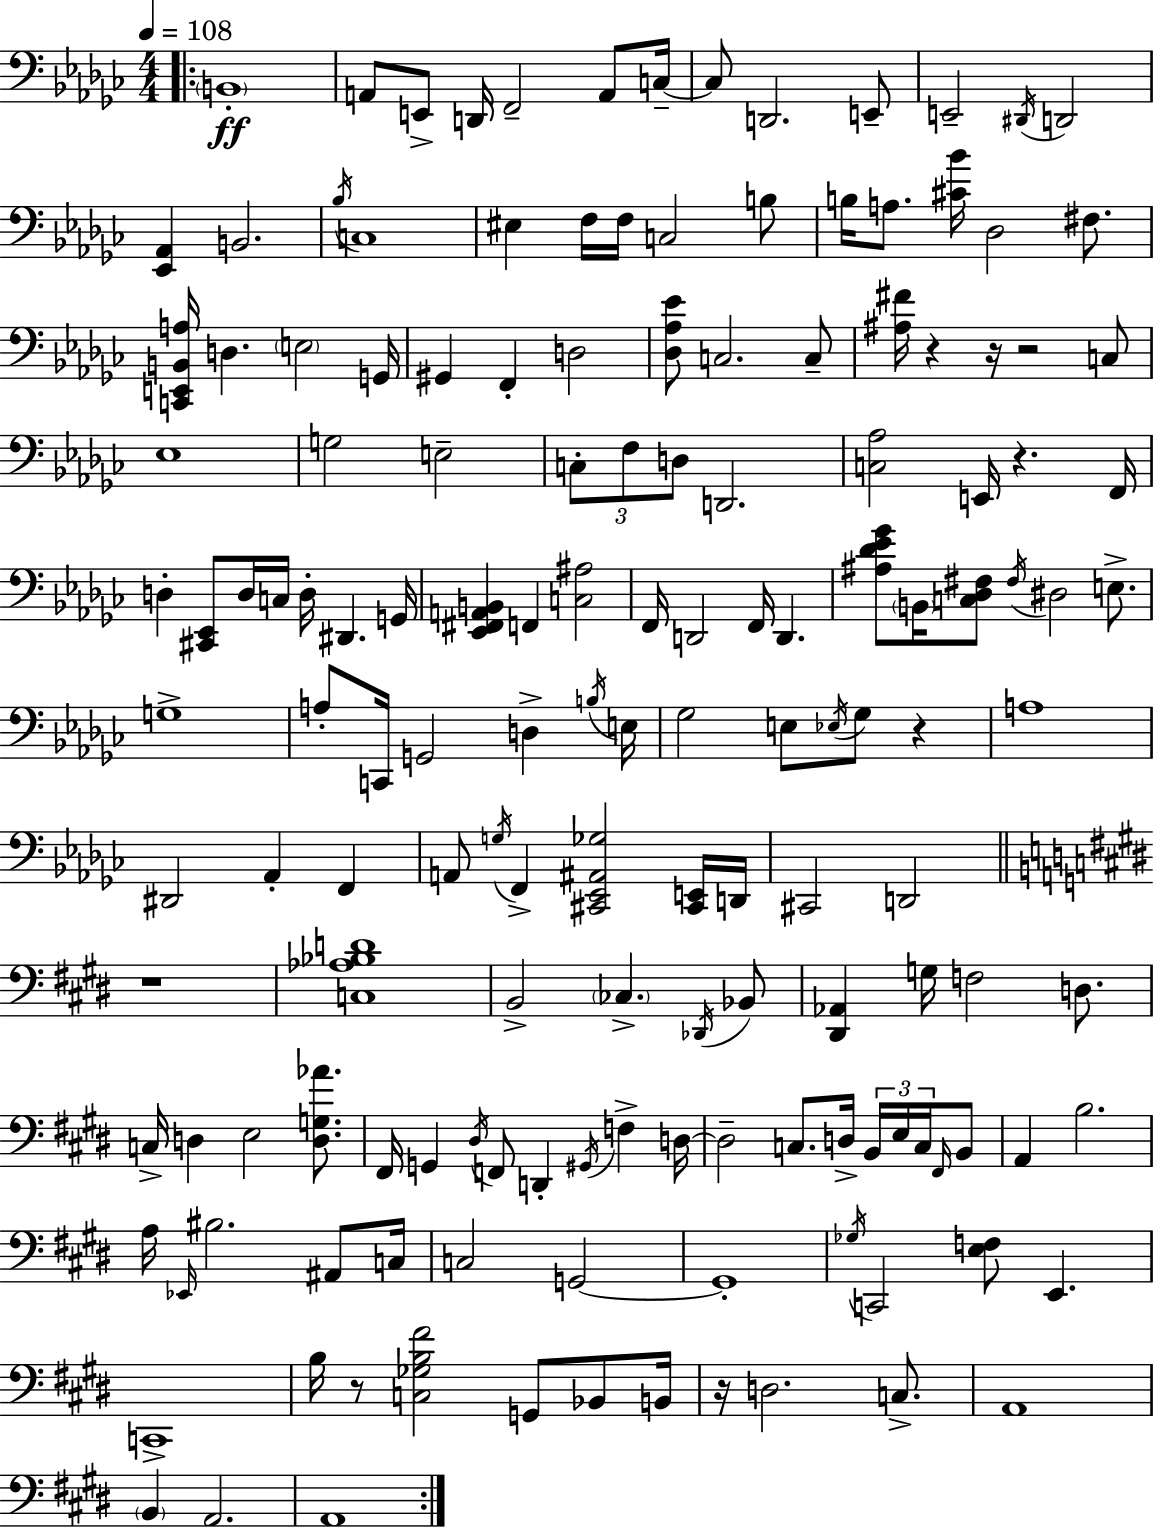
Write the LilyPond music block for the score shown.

{
  \clef bass
  \numericTimeSignature
  \time 4/4
  \key ees \minor
  \tempo 4 = 108
  \repeat volta 2 { \bar ".|:" \parenthesize b,1-.\ff | a,8 e,8-> d,16 f,2-- a,8 c16--~ | c8 d,2. e,8-- | e,2-- \acciaccatura { dis,16 } d,2 | \break <ees, aes,>4 b,2. | \acciaccatura { bes16 } c1 | eis4 f16 f16 c2 b8 | b16 a8. <cis' bes'>16 des2 fis8. | \break <c, e, b, a>16 d4. \parenthesize e2 g,16 | gis,4 f,4-. d2 | <des aes ees'>8 c2. c8-- | <ais fis'>16 r4 r16 r2 c8 | \break ees1 | g2 e2-- | \tuplet 3/2 { c8-. f8 d8 } d,2. | <c aes>2 e,16 r4. f,16 | \break d4-. <cis, ees,>8 d16 c16 d16-. dis,4. g,16 | <ees, fis, a, b,>4 f,4 <c ais>2 | f,16 d,2 f,16 d,4. | <ais des' ees' ges'>8 \parenthesize b,16 <c des fis>8 \acciaccatura { fis16 } dis2 e8.-> | \break g1-> | a8-. c,16 g,2 d4-> \acciaccatura { b16 } e16 | ges2 e8 \acciaccatura { ees16 } ges8 r4 | a1 | \break dis,2 aes,4-. f,4 | a,8 \acciaccatura { g16 } f,4-> <cis, ees, ais, ges>2 <cis, e,>16 d,16 | cis,2 d,2 | \bar "||" \break \key e \major r1 | <c aes bes d'>1 | b,2-> \parenthesize ces4.-> \acciaccatura { des,16 } bes,8 | <dis, aes,>4 g16 f2 d8. | \break c16-> d4 e2 <d g aes'>8. | fis,16 g,4 \acciaccatura { dis16 } f,8 d,4-. \acciaccatura { gis,16 } f4-> d16~ | d2-- c8. d16-> \tuplet 3/2 { b,16 e16 c16 } \grace { fis,16 } b,8 | a,4 b2. | \break a16 \grace { ees,16 } bis2. ais,8 c16 | c2 g,2~ | g,1-. | \acciaccatura { ges16 } c,2 <e f>8 e,4. | \break c,1-> | b16 r8 <c ges b fis'>2 g,8 bes,8 b,16 | r16 d2. c8.-> | a,1 | \break \parenthesize b,4 a,2. | a,1 | }
}